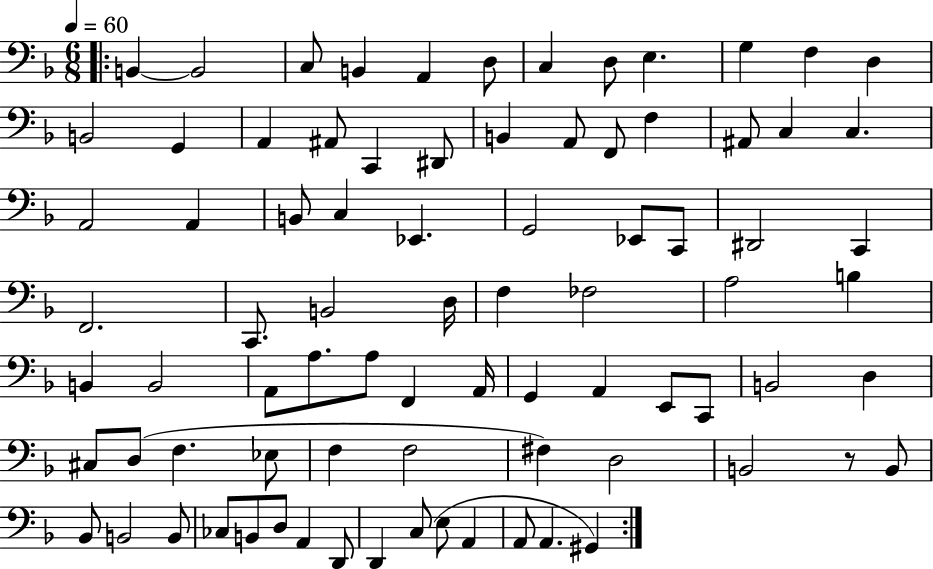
B2/q B2/h C3/e B2/q A2/q D3/e C3/q D3/e E3/q. G3/q F3/q D3/q B2/h G2/q A2/q A#2/e C2/q D#2/e B2/q A2/e F2/e F3/q A#2/e C3/q C3/q. A2/h A2/q B2/e C3/q Eb2/q. G2/h Eb2/e C2/e D#2/h C2/q F2/h. C2/e. B2/h D3/s F3/q Fb3/h A3/h B3/q B2/q B2/h A2/e A3/e. A3/e F2/q A2/s G2/q A2/q E2/e C2/e B2/h D3/q C#3/e D3/e F3/q. Eb3/e F3/q F3/h F#3/q D3/h B2/h R/e B2/e Bb2/e B2/h B2/e Cb3/e B2/e D3/e A2/q D2/e D2/q C3/e E3/e A2/q A2/e A2/q. G#2/q